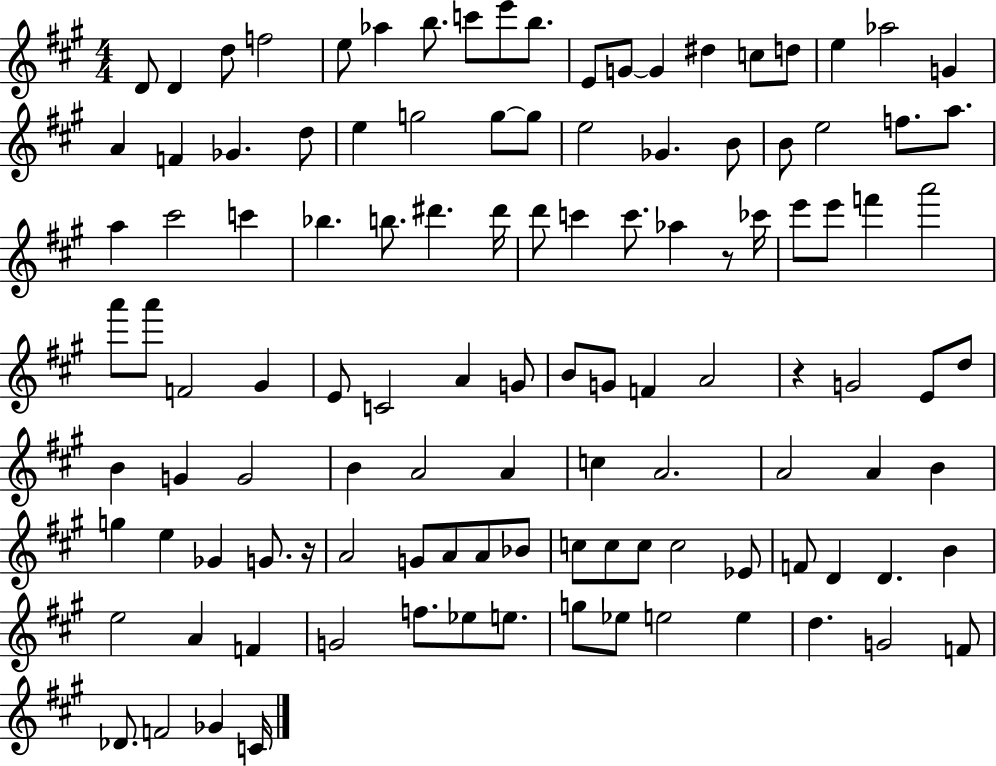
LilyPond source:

{
  \clef treble
  \numericTimeSignature
  \time 4/4
  \key a \major
  d'8 d'4 d''8 f''2 | e''8 aes''4 b''8. c'''8 e'''8 b''8. | e'8 g'8~ g'4 dis''4 c''8 d''8 | e''4 aes''2 g'4 | \break a'4 f'4 ges'4. d''8 | e''4 g''2 g''8~ g''8 | e''2 ges'4. b'8 | b'8 e''2 f''8. a''8. | \break a''4 cis'''2 c'''4 | bes''4. b''8. dis'''4. dis'''16 | d'''8 c'''4 c'''8. aes''4 r8 ces'''16 | e'''8 e'''8 f'''4 a'''2 | \break a'''8 a'''8 f'2 gis'4 | e'8 c'2 a'4 g'8 | b'8 g'8 f'4 a'2 | r4 g'2 e'8 d''8 | \break b'4 g'4 g'2 | b'4 a'2 a'4 | c''4 a'2. | a'2 a'4 b'4 | \break g''4 e''4 ges'4 g'8. r16 | a'2 g'8 a'8 a'8 bes'8 | c''8 c''8 c''8 c''2 ees'8 | f'8 d'4 d'4. b'4 | \break e''2 a'4 f'4 | g'2 f''8. ees''8 e''8. | g''8 ees''8 e''2 e''4 | d''4. g'2 f'8 | \break des'8. f'2 ges'4 c'16 | \bar "|."
}